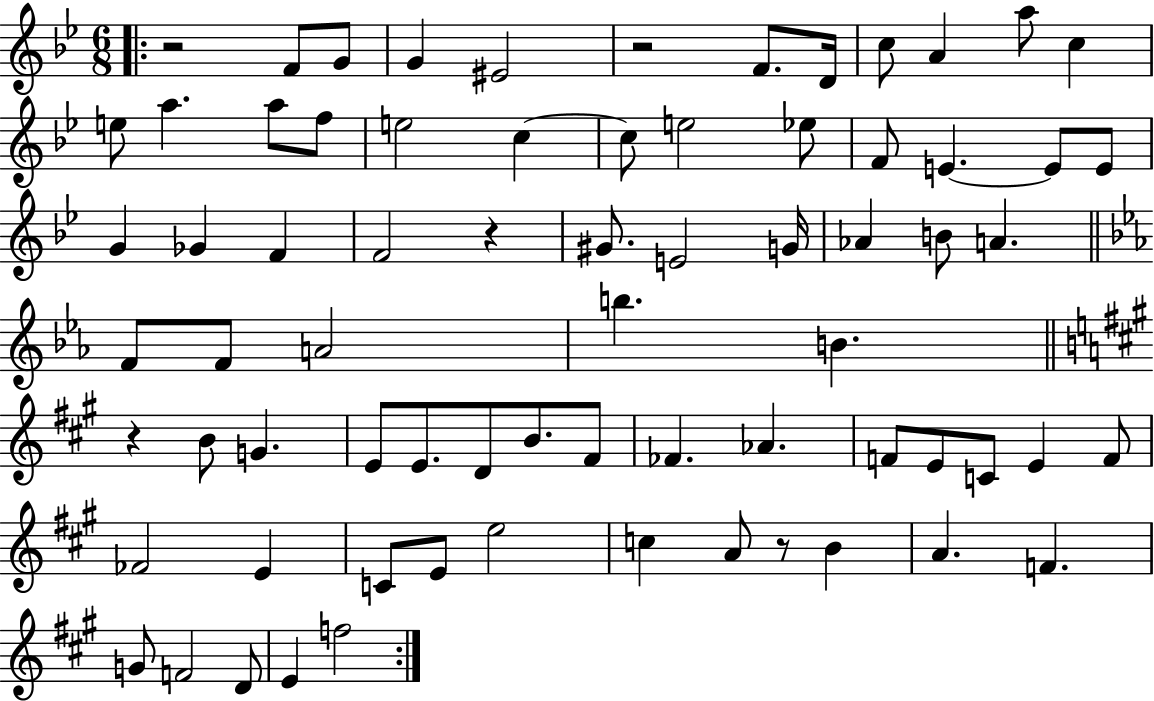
{
  \clef treble
  \numericTimeSignature
  \time 6/8
  \key bes \major
  \repeat volta 2 { \bar ".|:" r2 f'8 g'8 | g'4 eis'2 | r2 f'8. d'16 | c''8 a'4 a''8 c''4 | \break e''8 a''4. a''8 f''8 | e''2 c''4~ | c''8 e''2 ees''8 | f'8 e'4.~ e'8 e'8 | \break g'4 ges'4 f'4 | f'2 r4 | gis'8. e'2 g'16 | aes'4 b'8 a'4. | \break \bar "||" \break \key ees \major f'8 f'8 a'2 | b''4. b'4. | \bar "||" \break \key a \major r4 b'8 g'4. | e'8 e'8. d'8 b'8. fis'8 | fes'4. aes'4. | f'8 e'8 c'8 e'4 f'8 | \break fes'2 e'4 | c'8 e'8 e''2 | c''4 a'8 r8 b'4 | a'4. f'4. | \break g'8 f'2 d'8 | e'4 f''2 | }
}